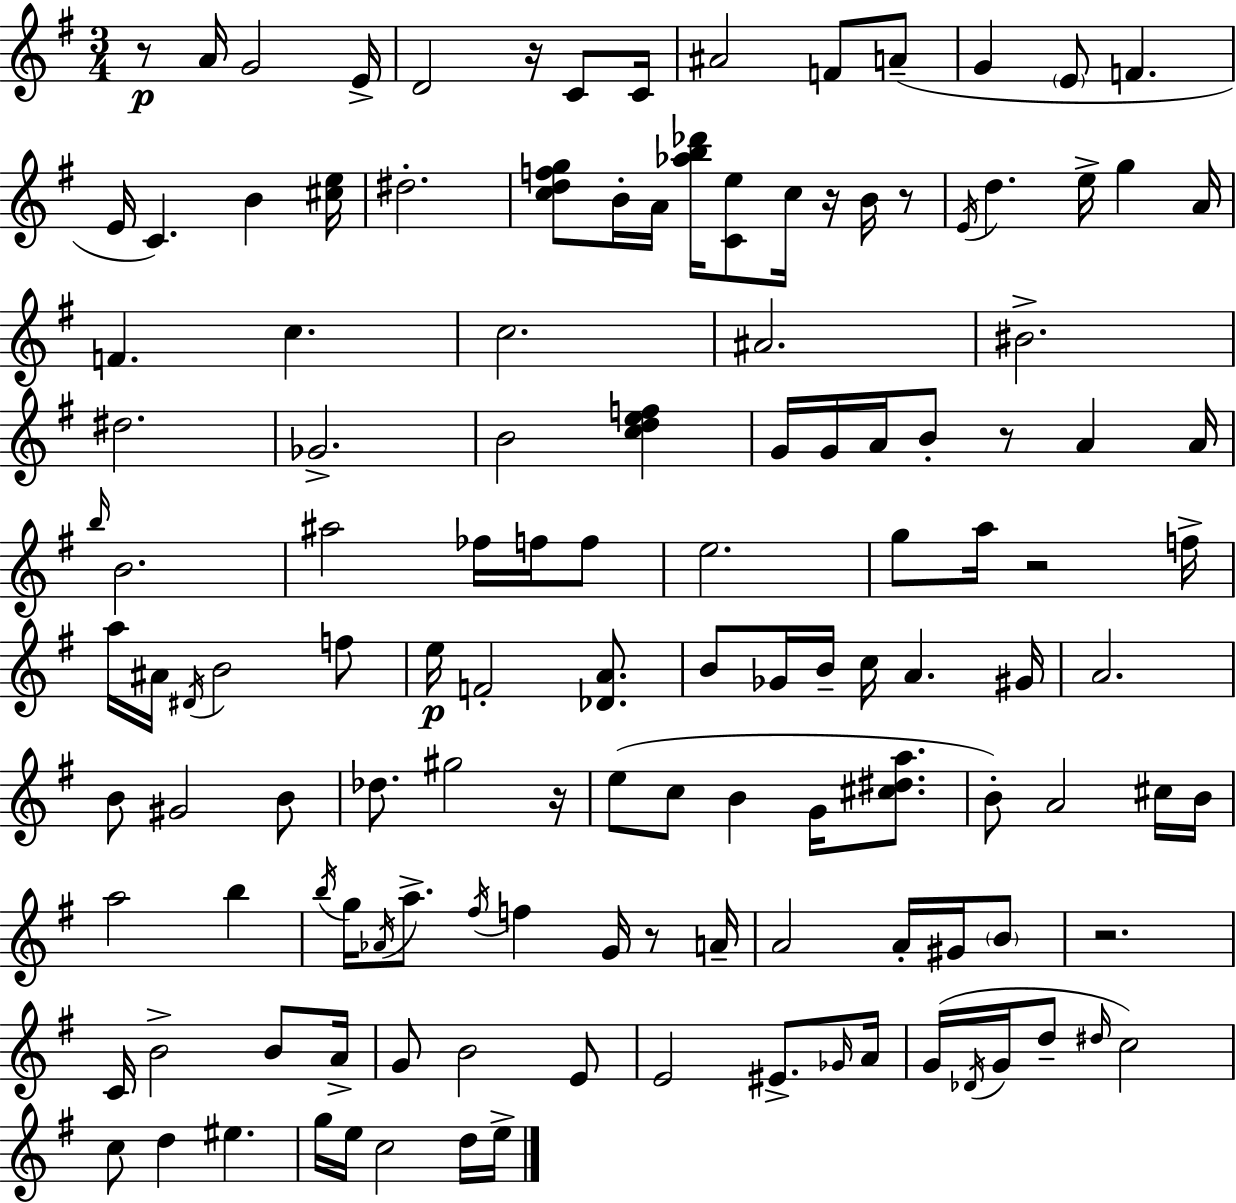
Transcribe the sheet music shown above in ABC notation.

X:1
T:
M:3/4
L:1/8
K:Em
!p!z A/2 G4 !accent!E/2 | D4 z/2 C C/2 | ^A4 =F (!tenuto!=A | G2 E =F3 |
E/2 C3) B2 [^ce]/2 | .^d6 | [cd=fg] .B/2 A/2 [_ab_d']/2 [Ce] c/2 z/2 B/2 z | {/E/2} d3 !accent!e/2 g2 A/2 |
=F3 c3 | c6 | ^A6 | !accent!^B6 |
^d6 | !accent!_G6 | B4 [cde=f]2 | G/2 G/2 A/2 .B z A2 A/2 |
{b/2} B6 | ^a4 _f/2 =f/2 =f | e6 | g a/2 z4 !accent!=f/2 |
a/2 ^A/2 {/^D/2} B4 =f | !p!e/2 .=F4 [_DA]3/2 | B _G/2 !tenuto!B/2 c/2 A3 ^G/2 | A6 |
B ^G4 B | _d3/2 ^g4 z/2 | (e c B2 G/2 [^c^da]3/2 | .B) A4 ^c/2 B/2 |
a4 b2 | {/b/2} g/2 {/_A/2} !accent!=a3/2 {/f/2} =f2 G/2 z !tenuto!=A/2 | A4 .A/2 ^G/2 B | z6 |
C/2 !accent!B4 B !accent!A/2 | G B4 E | E4 !accent!^E3/2 {_G/2} A/2 | (G/2 {/_D/2} G/2 !tenuto!=d {^d/2} c4) |
c d2 ^e3 | g/2 e/2 c4 d/2 !accent!e/2 |]